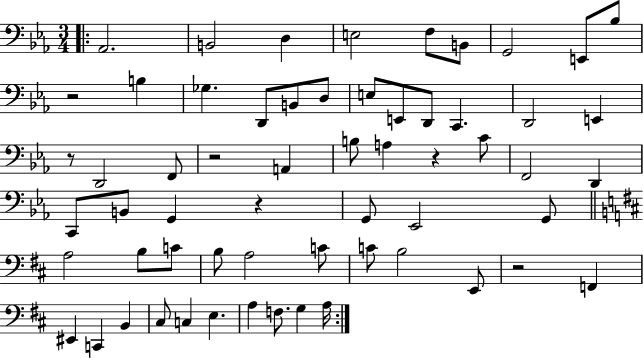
{
  \clef bass
  \numericTimeSignature
  \time 3/4
  \key ees \major
  \repeat volta 2 { \bar ".|:" aes,2. | b,2 d4 | e2 f8 b,8 | g,2 e,8 bes8 | \break r2 b4 | ges4. d,8 b,8 d8 | e8 e,8 d,8 c,4. | d,2 e,4 | \break r8 d,2 f,8 | r2 a,4 | b8 a4 r4 c'8 | f,2 d,4 | \break c,8 b,8 g,4 r4 | g,8 ees,2 g,8 | \bar "||" \break \key d \major a2 b8 c'8 | b8 a2 c'8 | c'8 b2 e,8 | r2 f,4 | \break eis,4 c,4 b,4 | cis8 c4 e4. | a4 f8. g4 a16 | }
}